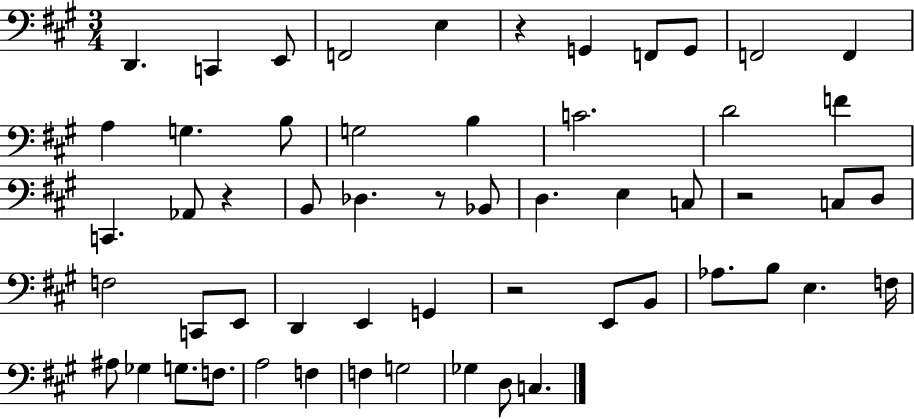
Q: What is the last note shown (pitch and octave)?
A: C3